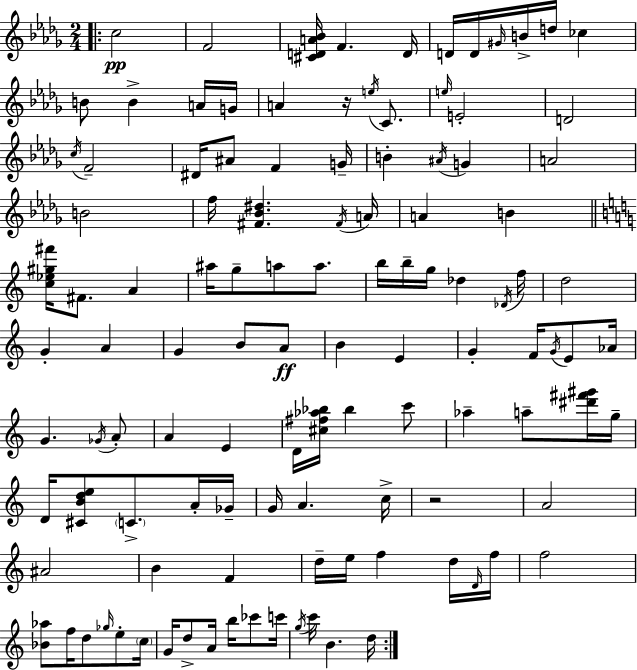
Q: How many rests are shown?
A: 2